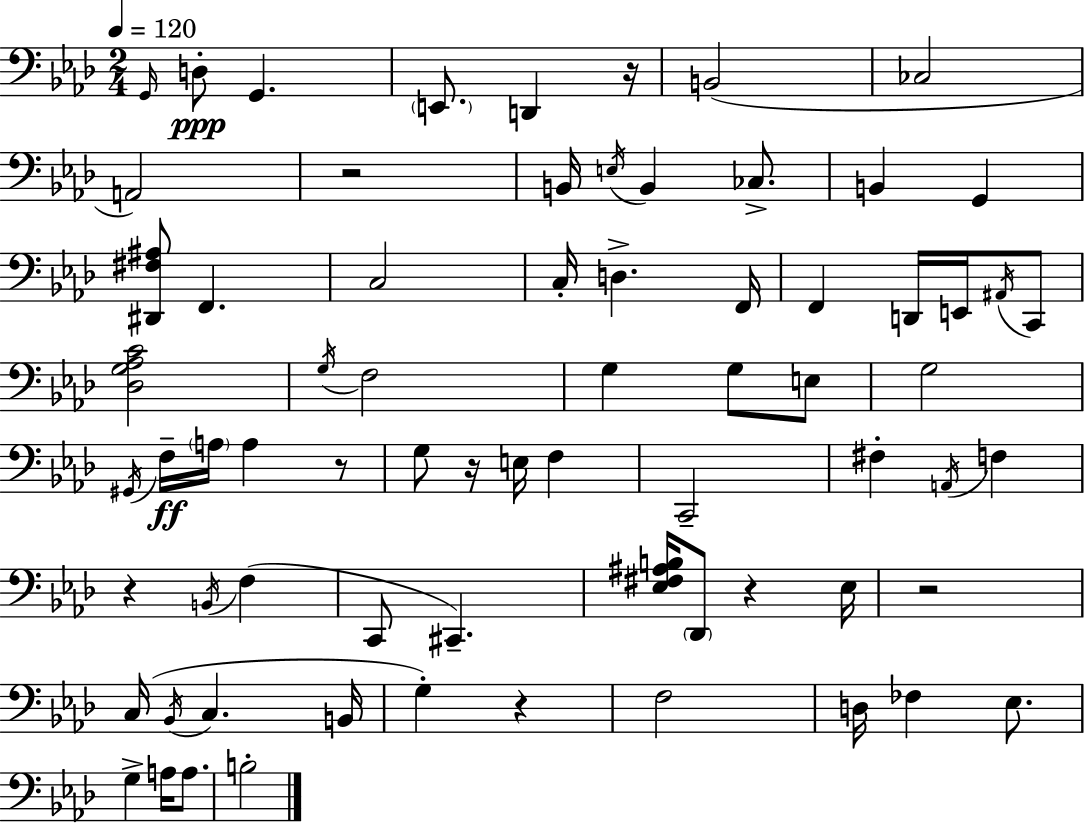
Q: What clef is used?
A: bass